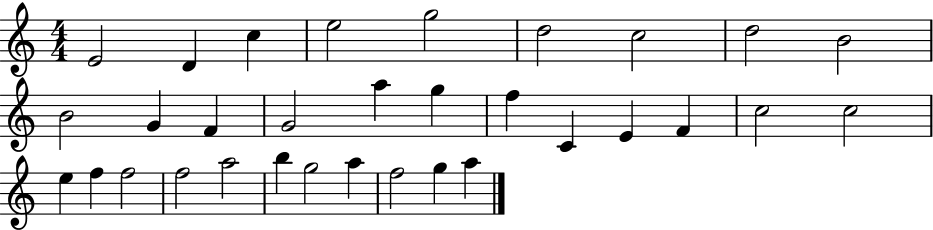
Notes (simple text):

E4/h D4/q C5/q E5/h G5/h D5/h C5/h D5/h B4/h B4/h G4/q F4/q G4/h A5/q G5/q F5/q C4/q E4/q F4/q C5/h C5/h E5/q F5/q F5/h F5/h A5/h B5/q G5/h A5/q F5/h G5/q A5/q